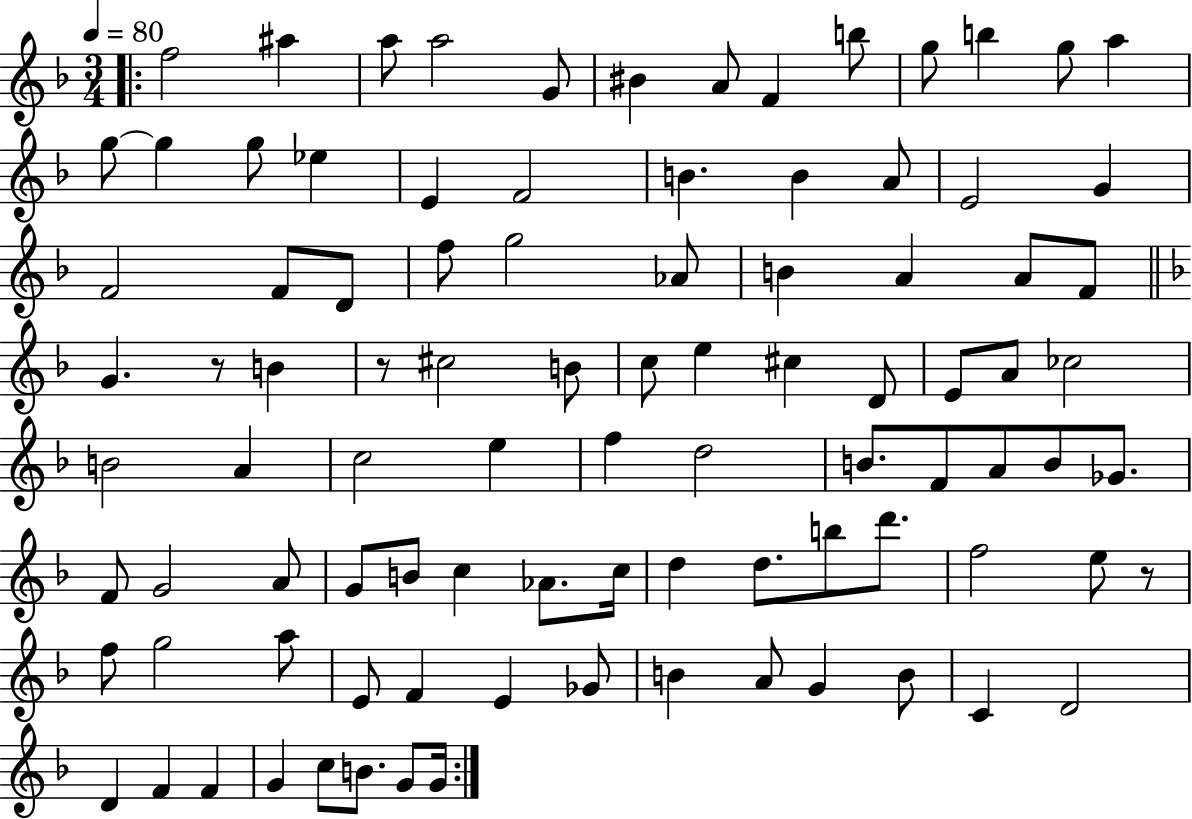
F5/h A#5/q A5/e A5/h G4/e B#4/q A4/e F4/q B5/e G5/e B5/q G5/e A5/q G5/e G5/q G5/e Eb5/q E4/q F4/h B4/q. B4/q A4/e E4/h G4/q F4/h F4/e D4/e F5/e G5/h Ab4/e B4/q A4/q A4/e F4/e G4/q. R/e B4/q R/e C#5/h B4/e C5/e E5/q C#5/q D4/e E4/e A4/e Cb5/h B4/h A4/q C5/h E5/q F5/q D5/h B4/e. F4/e A4/e B4/e Gb4/e. F4/e G4/h A4/e G4/e B4/e C5/q Ab4/e. C5/s D5/q D5/e. B5/e D6/e. F5/h E5/e R/e F5/e G5/h A5/e E4/e F4/q E4/q Gb4/e B4/q A4/e G4/q B4/e C4/q D4/h D4/q F4/q F4/q G4/q C5/e B4/e. G4/e G4/s